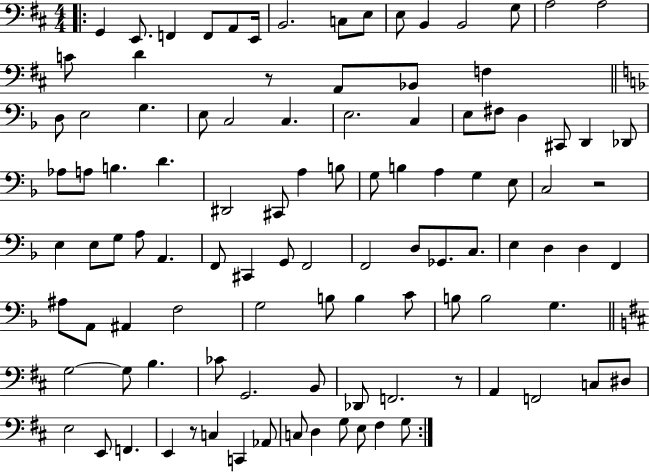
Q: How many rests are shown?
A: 4